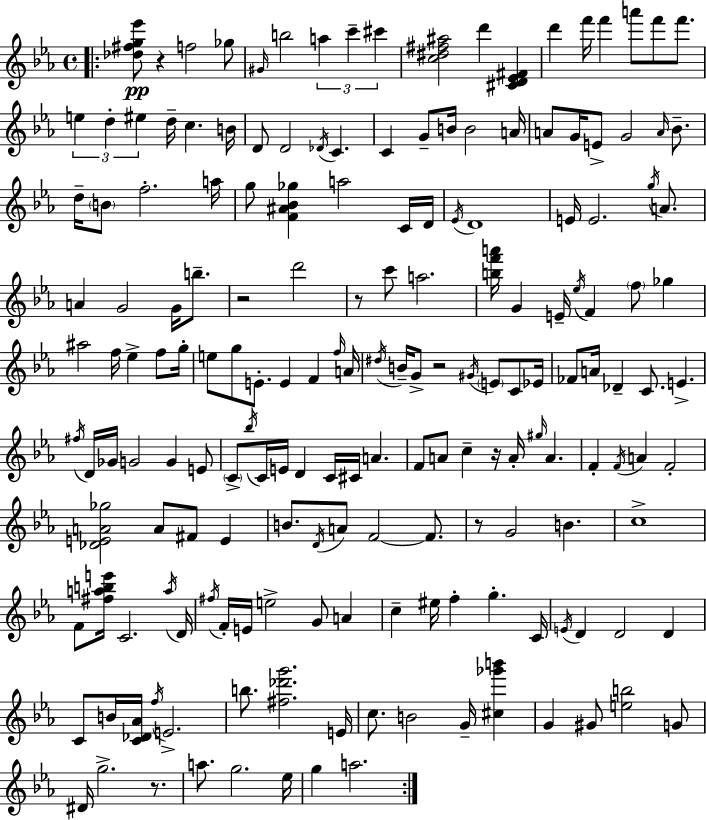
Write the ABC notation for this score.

X:1
T:
M:C
L:1/8
K:Cm
|: !pp![_d^fge'] z2 =f4 _g | {^G/2} =b4 (3=a2 !tenuto!c'2 ^c'2 | [c^d^f^a]4 =d'2 [^C=DE^F]2 | d'2 f'/2 f'2 =a' f' f'3/2 |
(3=e2 .d2 ^e2 !tenuto!d/2 c3 =B/2 | D D4 {/_D/2} C3 | C2 !tenuto!G =B/2 =B4 =A/2 | =A G/2 !accent!=E G4 {=A/2} !tenuto!B3/2 |
!tenuto!d/2 =B .f6 =a/2 | g [F^AB_g]2 =a4 C/2 D/2 | {/E/2} D8 | =E/2 =E6 {/g/2} =A3/2 |
=A2 G4 G/2 !tenuto!=b3/2 | z4 d'4 | z c' =a6 | [=bf'=a']/2 G2 !tenuto!=E/2 {/_e/2} F2 f _g2 |
^a4 f/2 !accent!e2 f .g/2 | =e g .=E3/2 =E2 F2 {f/2} =A/2 | {/^d/2} !tenuto!=B/2 !accent!G z4 {/^G/2} =E C _E/2 | _F =A/2 !tenuto!_D2 C3/2 !accent!=E3 |
{/^f/2} D/2 _G/2 =G4 =G2 =E | !accent!C {/b/2} C/2 =E/2 D2 C/2 ^C/2 =A3 | F =A !tenuto!c2 z/2 .=A/2 {^g/2} =A3 | .F2 {/F/2} =A2 .F4 |
[_D=E=A_g]4 =A ^F =E2 | =B3/2 {/D/2} =A F4- F3/2 | z G4 =B3 | !accent!c8 |
F [^f=a=b=e']/2 C6 {/=a/2} D/2 | {/^f/2} .=F/2 =E/2 !accent!=e4 G =A2 | !tenuto!c2 ^e/2 .f2 .g3 C/2 | {/=E/2} D2 D4 D2 |
C =B/2 [C_DA]/2 {/f/2} !accent!=E6 | =b3/2 [^f_d'g']6 =E/2 | c3/2 =B4 !tenuto!G/2 [^c_g'=b']2 | G2 ^G [=e=b]4 =G |
^D/2 !accent!g6 z3/2 | =a3/2 g6 e/2 | g2 =a6 :|